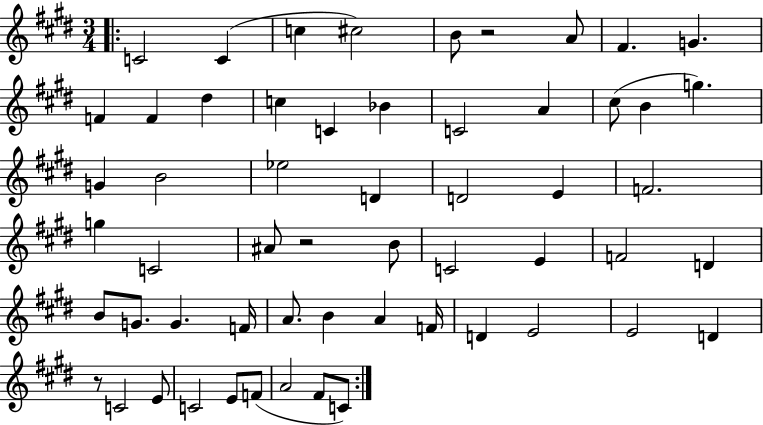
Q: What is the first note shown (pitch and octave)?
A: C4